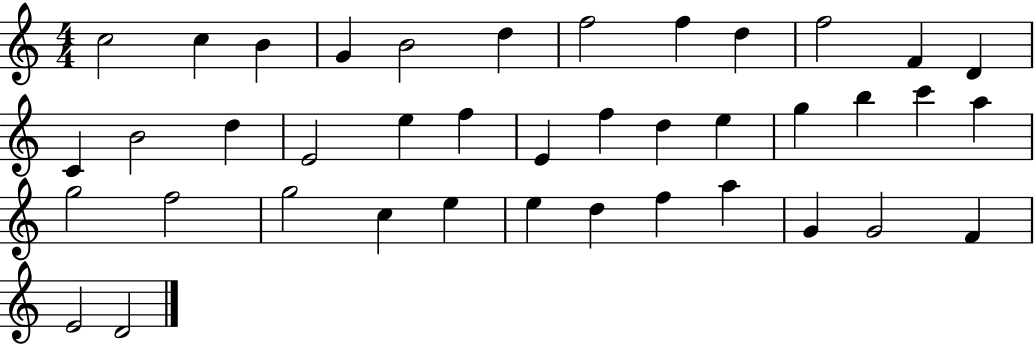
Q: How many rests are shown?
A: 0